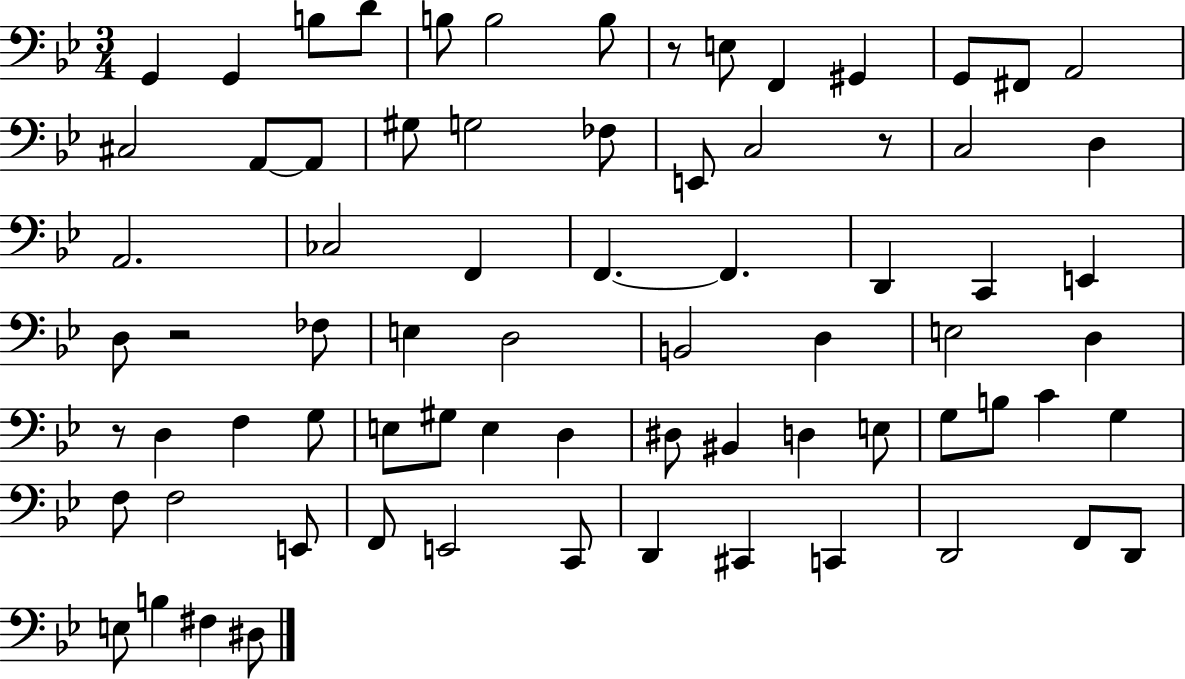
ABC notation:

X:1
T:
M:3/4
L:1/8
K:Bb clef=bass
G,,2 G,,2 =B, D | =B, =B,4 =B, | z =E, F,,2 ^G,,2 | G,, ^F,, A,,4 |
^C,4 A,,- A,, | ^G, =G,4 _F, | =E,, C,4 z | C,4 D,2 |
A,,6 | _C,4 F,,2 | F,,3- F,,3 | D,,2 C,,2 =E,,2 |
D, z4 _F, | =E,2 D,4 | =B,,4 D,2 | =E,4 D,2 |
z D,2 F,2 G, | =E, ^G, =E,2 D,2 | ^D, ^B,,2 =D,2 =E, | G, =B, C2 G,2 |
F, F,4 =E,, | F,, =E,,4 C,, | D,,2 ^C,,2 =C,,2 | D,,4 F,, D,, |
=E, =B,2 ^F,2 ^D, |]